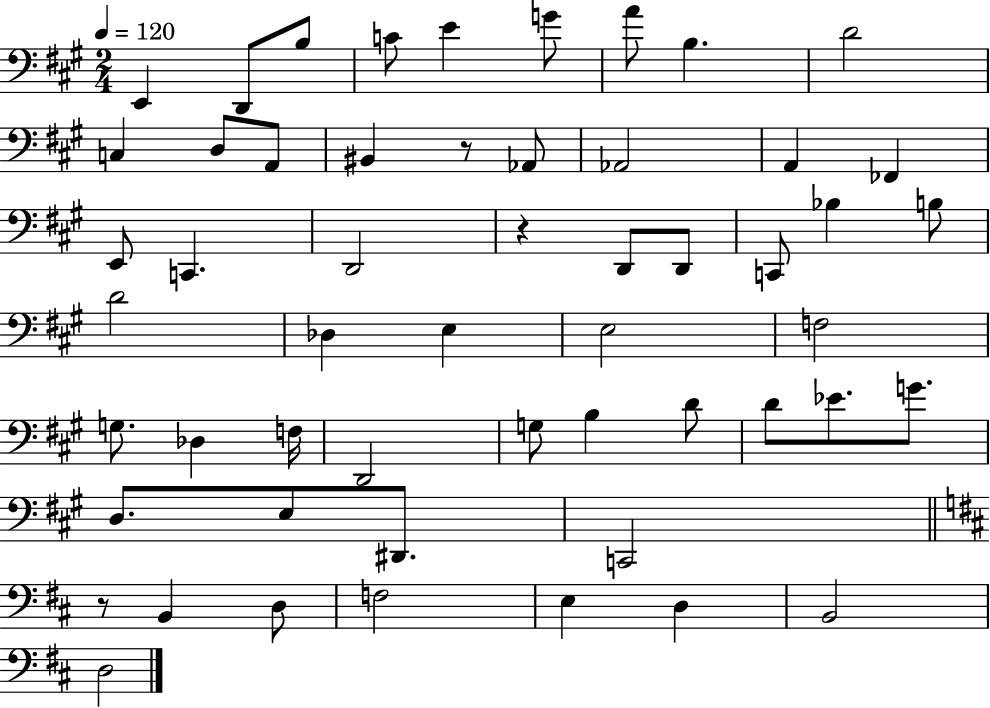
E2/q D2/e B3/e C4/e E4/q G4/e A4/e B3/q. D4/h C3/q D3/e A2/e B#2/q R/e Ab2/e Ab2/h A2/q Fb2/q E2/e C2/q. D2/h R/q D2/e D2/e C2/e Bb3/q B3/e D4/h Db3/q E3/q E3/h F3/h G3/e. Db3/q F3/s D2/h G3/e B3/q D4/e D4/e Eb4/e. G4/e. D3/e. E3/e D#2/e. C2/h R/e B2/q D3/e F3/h E3/q D3/q B2/h D3/h